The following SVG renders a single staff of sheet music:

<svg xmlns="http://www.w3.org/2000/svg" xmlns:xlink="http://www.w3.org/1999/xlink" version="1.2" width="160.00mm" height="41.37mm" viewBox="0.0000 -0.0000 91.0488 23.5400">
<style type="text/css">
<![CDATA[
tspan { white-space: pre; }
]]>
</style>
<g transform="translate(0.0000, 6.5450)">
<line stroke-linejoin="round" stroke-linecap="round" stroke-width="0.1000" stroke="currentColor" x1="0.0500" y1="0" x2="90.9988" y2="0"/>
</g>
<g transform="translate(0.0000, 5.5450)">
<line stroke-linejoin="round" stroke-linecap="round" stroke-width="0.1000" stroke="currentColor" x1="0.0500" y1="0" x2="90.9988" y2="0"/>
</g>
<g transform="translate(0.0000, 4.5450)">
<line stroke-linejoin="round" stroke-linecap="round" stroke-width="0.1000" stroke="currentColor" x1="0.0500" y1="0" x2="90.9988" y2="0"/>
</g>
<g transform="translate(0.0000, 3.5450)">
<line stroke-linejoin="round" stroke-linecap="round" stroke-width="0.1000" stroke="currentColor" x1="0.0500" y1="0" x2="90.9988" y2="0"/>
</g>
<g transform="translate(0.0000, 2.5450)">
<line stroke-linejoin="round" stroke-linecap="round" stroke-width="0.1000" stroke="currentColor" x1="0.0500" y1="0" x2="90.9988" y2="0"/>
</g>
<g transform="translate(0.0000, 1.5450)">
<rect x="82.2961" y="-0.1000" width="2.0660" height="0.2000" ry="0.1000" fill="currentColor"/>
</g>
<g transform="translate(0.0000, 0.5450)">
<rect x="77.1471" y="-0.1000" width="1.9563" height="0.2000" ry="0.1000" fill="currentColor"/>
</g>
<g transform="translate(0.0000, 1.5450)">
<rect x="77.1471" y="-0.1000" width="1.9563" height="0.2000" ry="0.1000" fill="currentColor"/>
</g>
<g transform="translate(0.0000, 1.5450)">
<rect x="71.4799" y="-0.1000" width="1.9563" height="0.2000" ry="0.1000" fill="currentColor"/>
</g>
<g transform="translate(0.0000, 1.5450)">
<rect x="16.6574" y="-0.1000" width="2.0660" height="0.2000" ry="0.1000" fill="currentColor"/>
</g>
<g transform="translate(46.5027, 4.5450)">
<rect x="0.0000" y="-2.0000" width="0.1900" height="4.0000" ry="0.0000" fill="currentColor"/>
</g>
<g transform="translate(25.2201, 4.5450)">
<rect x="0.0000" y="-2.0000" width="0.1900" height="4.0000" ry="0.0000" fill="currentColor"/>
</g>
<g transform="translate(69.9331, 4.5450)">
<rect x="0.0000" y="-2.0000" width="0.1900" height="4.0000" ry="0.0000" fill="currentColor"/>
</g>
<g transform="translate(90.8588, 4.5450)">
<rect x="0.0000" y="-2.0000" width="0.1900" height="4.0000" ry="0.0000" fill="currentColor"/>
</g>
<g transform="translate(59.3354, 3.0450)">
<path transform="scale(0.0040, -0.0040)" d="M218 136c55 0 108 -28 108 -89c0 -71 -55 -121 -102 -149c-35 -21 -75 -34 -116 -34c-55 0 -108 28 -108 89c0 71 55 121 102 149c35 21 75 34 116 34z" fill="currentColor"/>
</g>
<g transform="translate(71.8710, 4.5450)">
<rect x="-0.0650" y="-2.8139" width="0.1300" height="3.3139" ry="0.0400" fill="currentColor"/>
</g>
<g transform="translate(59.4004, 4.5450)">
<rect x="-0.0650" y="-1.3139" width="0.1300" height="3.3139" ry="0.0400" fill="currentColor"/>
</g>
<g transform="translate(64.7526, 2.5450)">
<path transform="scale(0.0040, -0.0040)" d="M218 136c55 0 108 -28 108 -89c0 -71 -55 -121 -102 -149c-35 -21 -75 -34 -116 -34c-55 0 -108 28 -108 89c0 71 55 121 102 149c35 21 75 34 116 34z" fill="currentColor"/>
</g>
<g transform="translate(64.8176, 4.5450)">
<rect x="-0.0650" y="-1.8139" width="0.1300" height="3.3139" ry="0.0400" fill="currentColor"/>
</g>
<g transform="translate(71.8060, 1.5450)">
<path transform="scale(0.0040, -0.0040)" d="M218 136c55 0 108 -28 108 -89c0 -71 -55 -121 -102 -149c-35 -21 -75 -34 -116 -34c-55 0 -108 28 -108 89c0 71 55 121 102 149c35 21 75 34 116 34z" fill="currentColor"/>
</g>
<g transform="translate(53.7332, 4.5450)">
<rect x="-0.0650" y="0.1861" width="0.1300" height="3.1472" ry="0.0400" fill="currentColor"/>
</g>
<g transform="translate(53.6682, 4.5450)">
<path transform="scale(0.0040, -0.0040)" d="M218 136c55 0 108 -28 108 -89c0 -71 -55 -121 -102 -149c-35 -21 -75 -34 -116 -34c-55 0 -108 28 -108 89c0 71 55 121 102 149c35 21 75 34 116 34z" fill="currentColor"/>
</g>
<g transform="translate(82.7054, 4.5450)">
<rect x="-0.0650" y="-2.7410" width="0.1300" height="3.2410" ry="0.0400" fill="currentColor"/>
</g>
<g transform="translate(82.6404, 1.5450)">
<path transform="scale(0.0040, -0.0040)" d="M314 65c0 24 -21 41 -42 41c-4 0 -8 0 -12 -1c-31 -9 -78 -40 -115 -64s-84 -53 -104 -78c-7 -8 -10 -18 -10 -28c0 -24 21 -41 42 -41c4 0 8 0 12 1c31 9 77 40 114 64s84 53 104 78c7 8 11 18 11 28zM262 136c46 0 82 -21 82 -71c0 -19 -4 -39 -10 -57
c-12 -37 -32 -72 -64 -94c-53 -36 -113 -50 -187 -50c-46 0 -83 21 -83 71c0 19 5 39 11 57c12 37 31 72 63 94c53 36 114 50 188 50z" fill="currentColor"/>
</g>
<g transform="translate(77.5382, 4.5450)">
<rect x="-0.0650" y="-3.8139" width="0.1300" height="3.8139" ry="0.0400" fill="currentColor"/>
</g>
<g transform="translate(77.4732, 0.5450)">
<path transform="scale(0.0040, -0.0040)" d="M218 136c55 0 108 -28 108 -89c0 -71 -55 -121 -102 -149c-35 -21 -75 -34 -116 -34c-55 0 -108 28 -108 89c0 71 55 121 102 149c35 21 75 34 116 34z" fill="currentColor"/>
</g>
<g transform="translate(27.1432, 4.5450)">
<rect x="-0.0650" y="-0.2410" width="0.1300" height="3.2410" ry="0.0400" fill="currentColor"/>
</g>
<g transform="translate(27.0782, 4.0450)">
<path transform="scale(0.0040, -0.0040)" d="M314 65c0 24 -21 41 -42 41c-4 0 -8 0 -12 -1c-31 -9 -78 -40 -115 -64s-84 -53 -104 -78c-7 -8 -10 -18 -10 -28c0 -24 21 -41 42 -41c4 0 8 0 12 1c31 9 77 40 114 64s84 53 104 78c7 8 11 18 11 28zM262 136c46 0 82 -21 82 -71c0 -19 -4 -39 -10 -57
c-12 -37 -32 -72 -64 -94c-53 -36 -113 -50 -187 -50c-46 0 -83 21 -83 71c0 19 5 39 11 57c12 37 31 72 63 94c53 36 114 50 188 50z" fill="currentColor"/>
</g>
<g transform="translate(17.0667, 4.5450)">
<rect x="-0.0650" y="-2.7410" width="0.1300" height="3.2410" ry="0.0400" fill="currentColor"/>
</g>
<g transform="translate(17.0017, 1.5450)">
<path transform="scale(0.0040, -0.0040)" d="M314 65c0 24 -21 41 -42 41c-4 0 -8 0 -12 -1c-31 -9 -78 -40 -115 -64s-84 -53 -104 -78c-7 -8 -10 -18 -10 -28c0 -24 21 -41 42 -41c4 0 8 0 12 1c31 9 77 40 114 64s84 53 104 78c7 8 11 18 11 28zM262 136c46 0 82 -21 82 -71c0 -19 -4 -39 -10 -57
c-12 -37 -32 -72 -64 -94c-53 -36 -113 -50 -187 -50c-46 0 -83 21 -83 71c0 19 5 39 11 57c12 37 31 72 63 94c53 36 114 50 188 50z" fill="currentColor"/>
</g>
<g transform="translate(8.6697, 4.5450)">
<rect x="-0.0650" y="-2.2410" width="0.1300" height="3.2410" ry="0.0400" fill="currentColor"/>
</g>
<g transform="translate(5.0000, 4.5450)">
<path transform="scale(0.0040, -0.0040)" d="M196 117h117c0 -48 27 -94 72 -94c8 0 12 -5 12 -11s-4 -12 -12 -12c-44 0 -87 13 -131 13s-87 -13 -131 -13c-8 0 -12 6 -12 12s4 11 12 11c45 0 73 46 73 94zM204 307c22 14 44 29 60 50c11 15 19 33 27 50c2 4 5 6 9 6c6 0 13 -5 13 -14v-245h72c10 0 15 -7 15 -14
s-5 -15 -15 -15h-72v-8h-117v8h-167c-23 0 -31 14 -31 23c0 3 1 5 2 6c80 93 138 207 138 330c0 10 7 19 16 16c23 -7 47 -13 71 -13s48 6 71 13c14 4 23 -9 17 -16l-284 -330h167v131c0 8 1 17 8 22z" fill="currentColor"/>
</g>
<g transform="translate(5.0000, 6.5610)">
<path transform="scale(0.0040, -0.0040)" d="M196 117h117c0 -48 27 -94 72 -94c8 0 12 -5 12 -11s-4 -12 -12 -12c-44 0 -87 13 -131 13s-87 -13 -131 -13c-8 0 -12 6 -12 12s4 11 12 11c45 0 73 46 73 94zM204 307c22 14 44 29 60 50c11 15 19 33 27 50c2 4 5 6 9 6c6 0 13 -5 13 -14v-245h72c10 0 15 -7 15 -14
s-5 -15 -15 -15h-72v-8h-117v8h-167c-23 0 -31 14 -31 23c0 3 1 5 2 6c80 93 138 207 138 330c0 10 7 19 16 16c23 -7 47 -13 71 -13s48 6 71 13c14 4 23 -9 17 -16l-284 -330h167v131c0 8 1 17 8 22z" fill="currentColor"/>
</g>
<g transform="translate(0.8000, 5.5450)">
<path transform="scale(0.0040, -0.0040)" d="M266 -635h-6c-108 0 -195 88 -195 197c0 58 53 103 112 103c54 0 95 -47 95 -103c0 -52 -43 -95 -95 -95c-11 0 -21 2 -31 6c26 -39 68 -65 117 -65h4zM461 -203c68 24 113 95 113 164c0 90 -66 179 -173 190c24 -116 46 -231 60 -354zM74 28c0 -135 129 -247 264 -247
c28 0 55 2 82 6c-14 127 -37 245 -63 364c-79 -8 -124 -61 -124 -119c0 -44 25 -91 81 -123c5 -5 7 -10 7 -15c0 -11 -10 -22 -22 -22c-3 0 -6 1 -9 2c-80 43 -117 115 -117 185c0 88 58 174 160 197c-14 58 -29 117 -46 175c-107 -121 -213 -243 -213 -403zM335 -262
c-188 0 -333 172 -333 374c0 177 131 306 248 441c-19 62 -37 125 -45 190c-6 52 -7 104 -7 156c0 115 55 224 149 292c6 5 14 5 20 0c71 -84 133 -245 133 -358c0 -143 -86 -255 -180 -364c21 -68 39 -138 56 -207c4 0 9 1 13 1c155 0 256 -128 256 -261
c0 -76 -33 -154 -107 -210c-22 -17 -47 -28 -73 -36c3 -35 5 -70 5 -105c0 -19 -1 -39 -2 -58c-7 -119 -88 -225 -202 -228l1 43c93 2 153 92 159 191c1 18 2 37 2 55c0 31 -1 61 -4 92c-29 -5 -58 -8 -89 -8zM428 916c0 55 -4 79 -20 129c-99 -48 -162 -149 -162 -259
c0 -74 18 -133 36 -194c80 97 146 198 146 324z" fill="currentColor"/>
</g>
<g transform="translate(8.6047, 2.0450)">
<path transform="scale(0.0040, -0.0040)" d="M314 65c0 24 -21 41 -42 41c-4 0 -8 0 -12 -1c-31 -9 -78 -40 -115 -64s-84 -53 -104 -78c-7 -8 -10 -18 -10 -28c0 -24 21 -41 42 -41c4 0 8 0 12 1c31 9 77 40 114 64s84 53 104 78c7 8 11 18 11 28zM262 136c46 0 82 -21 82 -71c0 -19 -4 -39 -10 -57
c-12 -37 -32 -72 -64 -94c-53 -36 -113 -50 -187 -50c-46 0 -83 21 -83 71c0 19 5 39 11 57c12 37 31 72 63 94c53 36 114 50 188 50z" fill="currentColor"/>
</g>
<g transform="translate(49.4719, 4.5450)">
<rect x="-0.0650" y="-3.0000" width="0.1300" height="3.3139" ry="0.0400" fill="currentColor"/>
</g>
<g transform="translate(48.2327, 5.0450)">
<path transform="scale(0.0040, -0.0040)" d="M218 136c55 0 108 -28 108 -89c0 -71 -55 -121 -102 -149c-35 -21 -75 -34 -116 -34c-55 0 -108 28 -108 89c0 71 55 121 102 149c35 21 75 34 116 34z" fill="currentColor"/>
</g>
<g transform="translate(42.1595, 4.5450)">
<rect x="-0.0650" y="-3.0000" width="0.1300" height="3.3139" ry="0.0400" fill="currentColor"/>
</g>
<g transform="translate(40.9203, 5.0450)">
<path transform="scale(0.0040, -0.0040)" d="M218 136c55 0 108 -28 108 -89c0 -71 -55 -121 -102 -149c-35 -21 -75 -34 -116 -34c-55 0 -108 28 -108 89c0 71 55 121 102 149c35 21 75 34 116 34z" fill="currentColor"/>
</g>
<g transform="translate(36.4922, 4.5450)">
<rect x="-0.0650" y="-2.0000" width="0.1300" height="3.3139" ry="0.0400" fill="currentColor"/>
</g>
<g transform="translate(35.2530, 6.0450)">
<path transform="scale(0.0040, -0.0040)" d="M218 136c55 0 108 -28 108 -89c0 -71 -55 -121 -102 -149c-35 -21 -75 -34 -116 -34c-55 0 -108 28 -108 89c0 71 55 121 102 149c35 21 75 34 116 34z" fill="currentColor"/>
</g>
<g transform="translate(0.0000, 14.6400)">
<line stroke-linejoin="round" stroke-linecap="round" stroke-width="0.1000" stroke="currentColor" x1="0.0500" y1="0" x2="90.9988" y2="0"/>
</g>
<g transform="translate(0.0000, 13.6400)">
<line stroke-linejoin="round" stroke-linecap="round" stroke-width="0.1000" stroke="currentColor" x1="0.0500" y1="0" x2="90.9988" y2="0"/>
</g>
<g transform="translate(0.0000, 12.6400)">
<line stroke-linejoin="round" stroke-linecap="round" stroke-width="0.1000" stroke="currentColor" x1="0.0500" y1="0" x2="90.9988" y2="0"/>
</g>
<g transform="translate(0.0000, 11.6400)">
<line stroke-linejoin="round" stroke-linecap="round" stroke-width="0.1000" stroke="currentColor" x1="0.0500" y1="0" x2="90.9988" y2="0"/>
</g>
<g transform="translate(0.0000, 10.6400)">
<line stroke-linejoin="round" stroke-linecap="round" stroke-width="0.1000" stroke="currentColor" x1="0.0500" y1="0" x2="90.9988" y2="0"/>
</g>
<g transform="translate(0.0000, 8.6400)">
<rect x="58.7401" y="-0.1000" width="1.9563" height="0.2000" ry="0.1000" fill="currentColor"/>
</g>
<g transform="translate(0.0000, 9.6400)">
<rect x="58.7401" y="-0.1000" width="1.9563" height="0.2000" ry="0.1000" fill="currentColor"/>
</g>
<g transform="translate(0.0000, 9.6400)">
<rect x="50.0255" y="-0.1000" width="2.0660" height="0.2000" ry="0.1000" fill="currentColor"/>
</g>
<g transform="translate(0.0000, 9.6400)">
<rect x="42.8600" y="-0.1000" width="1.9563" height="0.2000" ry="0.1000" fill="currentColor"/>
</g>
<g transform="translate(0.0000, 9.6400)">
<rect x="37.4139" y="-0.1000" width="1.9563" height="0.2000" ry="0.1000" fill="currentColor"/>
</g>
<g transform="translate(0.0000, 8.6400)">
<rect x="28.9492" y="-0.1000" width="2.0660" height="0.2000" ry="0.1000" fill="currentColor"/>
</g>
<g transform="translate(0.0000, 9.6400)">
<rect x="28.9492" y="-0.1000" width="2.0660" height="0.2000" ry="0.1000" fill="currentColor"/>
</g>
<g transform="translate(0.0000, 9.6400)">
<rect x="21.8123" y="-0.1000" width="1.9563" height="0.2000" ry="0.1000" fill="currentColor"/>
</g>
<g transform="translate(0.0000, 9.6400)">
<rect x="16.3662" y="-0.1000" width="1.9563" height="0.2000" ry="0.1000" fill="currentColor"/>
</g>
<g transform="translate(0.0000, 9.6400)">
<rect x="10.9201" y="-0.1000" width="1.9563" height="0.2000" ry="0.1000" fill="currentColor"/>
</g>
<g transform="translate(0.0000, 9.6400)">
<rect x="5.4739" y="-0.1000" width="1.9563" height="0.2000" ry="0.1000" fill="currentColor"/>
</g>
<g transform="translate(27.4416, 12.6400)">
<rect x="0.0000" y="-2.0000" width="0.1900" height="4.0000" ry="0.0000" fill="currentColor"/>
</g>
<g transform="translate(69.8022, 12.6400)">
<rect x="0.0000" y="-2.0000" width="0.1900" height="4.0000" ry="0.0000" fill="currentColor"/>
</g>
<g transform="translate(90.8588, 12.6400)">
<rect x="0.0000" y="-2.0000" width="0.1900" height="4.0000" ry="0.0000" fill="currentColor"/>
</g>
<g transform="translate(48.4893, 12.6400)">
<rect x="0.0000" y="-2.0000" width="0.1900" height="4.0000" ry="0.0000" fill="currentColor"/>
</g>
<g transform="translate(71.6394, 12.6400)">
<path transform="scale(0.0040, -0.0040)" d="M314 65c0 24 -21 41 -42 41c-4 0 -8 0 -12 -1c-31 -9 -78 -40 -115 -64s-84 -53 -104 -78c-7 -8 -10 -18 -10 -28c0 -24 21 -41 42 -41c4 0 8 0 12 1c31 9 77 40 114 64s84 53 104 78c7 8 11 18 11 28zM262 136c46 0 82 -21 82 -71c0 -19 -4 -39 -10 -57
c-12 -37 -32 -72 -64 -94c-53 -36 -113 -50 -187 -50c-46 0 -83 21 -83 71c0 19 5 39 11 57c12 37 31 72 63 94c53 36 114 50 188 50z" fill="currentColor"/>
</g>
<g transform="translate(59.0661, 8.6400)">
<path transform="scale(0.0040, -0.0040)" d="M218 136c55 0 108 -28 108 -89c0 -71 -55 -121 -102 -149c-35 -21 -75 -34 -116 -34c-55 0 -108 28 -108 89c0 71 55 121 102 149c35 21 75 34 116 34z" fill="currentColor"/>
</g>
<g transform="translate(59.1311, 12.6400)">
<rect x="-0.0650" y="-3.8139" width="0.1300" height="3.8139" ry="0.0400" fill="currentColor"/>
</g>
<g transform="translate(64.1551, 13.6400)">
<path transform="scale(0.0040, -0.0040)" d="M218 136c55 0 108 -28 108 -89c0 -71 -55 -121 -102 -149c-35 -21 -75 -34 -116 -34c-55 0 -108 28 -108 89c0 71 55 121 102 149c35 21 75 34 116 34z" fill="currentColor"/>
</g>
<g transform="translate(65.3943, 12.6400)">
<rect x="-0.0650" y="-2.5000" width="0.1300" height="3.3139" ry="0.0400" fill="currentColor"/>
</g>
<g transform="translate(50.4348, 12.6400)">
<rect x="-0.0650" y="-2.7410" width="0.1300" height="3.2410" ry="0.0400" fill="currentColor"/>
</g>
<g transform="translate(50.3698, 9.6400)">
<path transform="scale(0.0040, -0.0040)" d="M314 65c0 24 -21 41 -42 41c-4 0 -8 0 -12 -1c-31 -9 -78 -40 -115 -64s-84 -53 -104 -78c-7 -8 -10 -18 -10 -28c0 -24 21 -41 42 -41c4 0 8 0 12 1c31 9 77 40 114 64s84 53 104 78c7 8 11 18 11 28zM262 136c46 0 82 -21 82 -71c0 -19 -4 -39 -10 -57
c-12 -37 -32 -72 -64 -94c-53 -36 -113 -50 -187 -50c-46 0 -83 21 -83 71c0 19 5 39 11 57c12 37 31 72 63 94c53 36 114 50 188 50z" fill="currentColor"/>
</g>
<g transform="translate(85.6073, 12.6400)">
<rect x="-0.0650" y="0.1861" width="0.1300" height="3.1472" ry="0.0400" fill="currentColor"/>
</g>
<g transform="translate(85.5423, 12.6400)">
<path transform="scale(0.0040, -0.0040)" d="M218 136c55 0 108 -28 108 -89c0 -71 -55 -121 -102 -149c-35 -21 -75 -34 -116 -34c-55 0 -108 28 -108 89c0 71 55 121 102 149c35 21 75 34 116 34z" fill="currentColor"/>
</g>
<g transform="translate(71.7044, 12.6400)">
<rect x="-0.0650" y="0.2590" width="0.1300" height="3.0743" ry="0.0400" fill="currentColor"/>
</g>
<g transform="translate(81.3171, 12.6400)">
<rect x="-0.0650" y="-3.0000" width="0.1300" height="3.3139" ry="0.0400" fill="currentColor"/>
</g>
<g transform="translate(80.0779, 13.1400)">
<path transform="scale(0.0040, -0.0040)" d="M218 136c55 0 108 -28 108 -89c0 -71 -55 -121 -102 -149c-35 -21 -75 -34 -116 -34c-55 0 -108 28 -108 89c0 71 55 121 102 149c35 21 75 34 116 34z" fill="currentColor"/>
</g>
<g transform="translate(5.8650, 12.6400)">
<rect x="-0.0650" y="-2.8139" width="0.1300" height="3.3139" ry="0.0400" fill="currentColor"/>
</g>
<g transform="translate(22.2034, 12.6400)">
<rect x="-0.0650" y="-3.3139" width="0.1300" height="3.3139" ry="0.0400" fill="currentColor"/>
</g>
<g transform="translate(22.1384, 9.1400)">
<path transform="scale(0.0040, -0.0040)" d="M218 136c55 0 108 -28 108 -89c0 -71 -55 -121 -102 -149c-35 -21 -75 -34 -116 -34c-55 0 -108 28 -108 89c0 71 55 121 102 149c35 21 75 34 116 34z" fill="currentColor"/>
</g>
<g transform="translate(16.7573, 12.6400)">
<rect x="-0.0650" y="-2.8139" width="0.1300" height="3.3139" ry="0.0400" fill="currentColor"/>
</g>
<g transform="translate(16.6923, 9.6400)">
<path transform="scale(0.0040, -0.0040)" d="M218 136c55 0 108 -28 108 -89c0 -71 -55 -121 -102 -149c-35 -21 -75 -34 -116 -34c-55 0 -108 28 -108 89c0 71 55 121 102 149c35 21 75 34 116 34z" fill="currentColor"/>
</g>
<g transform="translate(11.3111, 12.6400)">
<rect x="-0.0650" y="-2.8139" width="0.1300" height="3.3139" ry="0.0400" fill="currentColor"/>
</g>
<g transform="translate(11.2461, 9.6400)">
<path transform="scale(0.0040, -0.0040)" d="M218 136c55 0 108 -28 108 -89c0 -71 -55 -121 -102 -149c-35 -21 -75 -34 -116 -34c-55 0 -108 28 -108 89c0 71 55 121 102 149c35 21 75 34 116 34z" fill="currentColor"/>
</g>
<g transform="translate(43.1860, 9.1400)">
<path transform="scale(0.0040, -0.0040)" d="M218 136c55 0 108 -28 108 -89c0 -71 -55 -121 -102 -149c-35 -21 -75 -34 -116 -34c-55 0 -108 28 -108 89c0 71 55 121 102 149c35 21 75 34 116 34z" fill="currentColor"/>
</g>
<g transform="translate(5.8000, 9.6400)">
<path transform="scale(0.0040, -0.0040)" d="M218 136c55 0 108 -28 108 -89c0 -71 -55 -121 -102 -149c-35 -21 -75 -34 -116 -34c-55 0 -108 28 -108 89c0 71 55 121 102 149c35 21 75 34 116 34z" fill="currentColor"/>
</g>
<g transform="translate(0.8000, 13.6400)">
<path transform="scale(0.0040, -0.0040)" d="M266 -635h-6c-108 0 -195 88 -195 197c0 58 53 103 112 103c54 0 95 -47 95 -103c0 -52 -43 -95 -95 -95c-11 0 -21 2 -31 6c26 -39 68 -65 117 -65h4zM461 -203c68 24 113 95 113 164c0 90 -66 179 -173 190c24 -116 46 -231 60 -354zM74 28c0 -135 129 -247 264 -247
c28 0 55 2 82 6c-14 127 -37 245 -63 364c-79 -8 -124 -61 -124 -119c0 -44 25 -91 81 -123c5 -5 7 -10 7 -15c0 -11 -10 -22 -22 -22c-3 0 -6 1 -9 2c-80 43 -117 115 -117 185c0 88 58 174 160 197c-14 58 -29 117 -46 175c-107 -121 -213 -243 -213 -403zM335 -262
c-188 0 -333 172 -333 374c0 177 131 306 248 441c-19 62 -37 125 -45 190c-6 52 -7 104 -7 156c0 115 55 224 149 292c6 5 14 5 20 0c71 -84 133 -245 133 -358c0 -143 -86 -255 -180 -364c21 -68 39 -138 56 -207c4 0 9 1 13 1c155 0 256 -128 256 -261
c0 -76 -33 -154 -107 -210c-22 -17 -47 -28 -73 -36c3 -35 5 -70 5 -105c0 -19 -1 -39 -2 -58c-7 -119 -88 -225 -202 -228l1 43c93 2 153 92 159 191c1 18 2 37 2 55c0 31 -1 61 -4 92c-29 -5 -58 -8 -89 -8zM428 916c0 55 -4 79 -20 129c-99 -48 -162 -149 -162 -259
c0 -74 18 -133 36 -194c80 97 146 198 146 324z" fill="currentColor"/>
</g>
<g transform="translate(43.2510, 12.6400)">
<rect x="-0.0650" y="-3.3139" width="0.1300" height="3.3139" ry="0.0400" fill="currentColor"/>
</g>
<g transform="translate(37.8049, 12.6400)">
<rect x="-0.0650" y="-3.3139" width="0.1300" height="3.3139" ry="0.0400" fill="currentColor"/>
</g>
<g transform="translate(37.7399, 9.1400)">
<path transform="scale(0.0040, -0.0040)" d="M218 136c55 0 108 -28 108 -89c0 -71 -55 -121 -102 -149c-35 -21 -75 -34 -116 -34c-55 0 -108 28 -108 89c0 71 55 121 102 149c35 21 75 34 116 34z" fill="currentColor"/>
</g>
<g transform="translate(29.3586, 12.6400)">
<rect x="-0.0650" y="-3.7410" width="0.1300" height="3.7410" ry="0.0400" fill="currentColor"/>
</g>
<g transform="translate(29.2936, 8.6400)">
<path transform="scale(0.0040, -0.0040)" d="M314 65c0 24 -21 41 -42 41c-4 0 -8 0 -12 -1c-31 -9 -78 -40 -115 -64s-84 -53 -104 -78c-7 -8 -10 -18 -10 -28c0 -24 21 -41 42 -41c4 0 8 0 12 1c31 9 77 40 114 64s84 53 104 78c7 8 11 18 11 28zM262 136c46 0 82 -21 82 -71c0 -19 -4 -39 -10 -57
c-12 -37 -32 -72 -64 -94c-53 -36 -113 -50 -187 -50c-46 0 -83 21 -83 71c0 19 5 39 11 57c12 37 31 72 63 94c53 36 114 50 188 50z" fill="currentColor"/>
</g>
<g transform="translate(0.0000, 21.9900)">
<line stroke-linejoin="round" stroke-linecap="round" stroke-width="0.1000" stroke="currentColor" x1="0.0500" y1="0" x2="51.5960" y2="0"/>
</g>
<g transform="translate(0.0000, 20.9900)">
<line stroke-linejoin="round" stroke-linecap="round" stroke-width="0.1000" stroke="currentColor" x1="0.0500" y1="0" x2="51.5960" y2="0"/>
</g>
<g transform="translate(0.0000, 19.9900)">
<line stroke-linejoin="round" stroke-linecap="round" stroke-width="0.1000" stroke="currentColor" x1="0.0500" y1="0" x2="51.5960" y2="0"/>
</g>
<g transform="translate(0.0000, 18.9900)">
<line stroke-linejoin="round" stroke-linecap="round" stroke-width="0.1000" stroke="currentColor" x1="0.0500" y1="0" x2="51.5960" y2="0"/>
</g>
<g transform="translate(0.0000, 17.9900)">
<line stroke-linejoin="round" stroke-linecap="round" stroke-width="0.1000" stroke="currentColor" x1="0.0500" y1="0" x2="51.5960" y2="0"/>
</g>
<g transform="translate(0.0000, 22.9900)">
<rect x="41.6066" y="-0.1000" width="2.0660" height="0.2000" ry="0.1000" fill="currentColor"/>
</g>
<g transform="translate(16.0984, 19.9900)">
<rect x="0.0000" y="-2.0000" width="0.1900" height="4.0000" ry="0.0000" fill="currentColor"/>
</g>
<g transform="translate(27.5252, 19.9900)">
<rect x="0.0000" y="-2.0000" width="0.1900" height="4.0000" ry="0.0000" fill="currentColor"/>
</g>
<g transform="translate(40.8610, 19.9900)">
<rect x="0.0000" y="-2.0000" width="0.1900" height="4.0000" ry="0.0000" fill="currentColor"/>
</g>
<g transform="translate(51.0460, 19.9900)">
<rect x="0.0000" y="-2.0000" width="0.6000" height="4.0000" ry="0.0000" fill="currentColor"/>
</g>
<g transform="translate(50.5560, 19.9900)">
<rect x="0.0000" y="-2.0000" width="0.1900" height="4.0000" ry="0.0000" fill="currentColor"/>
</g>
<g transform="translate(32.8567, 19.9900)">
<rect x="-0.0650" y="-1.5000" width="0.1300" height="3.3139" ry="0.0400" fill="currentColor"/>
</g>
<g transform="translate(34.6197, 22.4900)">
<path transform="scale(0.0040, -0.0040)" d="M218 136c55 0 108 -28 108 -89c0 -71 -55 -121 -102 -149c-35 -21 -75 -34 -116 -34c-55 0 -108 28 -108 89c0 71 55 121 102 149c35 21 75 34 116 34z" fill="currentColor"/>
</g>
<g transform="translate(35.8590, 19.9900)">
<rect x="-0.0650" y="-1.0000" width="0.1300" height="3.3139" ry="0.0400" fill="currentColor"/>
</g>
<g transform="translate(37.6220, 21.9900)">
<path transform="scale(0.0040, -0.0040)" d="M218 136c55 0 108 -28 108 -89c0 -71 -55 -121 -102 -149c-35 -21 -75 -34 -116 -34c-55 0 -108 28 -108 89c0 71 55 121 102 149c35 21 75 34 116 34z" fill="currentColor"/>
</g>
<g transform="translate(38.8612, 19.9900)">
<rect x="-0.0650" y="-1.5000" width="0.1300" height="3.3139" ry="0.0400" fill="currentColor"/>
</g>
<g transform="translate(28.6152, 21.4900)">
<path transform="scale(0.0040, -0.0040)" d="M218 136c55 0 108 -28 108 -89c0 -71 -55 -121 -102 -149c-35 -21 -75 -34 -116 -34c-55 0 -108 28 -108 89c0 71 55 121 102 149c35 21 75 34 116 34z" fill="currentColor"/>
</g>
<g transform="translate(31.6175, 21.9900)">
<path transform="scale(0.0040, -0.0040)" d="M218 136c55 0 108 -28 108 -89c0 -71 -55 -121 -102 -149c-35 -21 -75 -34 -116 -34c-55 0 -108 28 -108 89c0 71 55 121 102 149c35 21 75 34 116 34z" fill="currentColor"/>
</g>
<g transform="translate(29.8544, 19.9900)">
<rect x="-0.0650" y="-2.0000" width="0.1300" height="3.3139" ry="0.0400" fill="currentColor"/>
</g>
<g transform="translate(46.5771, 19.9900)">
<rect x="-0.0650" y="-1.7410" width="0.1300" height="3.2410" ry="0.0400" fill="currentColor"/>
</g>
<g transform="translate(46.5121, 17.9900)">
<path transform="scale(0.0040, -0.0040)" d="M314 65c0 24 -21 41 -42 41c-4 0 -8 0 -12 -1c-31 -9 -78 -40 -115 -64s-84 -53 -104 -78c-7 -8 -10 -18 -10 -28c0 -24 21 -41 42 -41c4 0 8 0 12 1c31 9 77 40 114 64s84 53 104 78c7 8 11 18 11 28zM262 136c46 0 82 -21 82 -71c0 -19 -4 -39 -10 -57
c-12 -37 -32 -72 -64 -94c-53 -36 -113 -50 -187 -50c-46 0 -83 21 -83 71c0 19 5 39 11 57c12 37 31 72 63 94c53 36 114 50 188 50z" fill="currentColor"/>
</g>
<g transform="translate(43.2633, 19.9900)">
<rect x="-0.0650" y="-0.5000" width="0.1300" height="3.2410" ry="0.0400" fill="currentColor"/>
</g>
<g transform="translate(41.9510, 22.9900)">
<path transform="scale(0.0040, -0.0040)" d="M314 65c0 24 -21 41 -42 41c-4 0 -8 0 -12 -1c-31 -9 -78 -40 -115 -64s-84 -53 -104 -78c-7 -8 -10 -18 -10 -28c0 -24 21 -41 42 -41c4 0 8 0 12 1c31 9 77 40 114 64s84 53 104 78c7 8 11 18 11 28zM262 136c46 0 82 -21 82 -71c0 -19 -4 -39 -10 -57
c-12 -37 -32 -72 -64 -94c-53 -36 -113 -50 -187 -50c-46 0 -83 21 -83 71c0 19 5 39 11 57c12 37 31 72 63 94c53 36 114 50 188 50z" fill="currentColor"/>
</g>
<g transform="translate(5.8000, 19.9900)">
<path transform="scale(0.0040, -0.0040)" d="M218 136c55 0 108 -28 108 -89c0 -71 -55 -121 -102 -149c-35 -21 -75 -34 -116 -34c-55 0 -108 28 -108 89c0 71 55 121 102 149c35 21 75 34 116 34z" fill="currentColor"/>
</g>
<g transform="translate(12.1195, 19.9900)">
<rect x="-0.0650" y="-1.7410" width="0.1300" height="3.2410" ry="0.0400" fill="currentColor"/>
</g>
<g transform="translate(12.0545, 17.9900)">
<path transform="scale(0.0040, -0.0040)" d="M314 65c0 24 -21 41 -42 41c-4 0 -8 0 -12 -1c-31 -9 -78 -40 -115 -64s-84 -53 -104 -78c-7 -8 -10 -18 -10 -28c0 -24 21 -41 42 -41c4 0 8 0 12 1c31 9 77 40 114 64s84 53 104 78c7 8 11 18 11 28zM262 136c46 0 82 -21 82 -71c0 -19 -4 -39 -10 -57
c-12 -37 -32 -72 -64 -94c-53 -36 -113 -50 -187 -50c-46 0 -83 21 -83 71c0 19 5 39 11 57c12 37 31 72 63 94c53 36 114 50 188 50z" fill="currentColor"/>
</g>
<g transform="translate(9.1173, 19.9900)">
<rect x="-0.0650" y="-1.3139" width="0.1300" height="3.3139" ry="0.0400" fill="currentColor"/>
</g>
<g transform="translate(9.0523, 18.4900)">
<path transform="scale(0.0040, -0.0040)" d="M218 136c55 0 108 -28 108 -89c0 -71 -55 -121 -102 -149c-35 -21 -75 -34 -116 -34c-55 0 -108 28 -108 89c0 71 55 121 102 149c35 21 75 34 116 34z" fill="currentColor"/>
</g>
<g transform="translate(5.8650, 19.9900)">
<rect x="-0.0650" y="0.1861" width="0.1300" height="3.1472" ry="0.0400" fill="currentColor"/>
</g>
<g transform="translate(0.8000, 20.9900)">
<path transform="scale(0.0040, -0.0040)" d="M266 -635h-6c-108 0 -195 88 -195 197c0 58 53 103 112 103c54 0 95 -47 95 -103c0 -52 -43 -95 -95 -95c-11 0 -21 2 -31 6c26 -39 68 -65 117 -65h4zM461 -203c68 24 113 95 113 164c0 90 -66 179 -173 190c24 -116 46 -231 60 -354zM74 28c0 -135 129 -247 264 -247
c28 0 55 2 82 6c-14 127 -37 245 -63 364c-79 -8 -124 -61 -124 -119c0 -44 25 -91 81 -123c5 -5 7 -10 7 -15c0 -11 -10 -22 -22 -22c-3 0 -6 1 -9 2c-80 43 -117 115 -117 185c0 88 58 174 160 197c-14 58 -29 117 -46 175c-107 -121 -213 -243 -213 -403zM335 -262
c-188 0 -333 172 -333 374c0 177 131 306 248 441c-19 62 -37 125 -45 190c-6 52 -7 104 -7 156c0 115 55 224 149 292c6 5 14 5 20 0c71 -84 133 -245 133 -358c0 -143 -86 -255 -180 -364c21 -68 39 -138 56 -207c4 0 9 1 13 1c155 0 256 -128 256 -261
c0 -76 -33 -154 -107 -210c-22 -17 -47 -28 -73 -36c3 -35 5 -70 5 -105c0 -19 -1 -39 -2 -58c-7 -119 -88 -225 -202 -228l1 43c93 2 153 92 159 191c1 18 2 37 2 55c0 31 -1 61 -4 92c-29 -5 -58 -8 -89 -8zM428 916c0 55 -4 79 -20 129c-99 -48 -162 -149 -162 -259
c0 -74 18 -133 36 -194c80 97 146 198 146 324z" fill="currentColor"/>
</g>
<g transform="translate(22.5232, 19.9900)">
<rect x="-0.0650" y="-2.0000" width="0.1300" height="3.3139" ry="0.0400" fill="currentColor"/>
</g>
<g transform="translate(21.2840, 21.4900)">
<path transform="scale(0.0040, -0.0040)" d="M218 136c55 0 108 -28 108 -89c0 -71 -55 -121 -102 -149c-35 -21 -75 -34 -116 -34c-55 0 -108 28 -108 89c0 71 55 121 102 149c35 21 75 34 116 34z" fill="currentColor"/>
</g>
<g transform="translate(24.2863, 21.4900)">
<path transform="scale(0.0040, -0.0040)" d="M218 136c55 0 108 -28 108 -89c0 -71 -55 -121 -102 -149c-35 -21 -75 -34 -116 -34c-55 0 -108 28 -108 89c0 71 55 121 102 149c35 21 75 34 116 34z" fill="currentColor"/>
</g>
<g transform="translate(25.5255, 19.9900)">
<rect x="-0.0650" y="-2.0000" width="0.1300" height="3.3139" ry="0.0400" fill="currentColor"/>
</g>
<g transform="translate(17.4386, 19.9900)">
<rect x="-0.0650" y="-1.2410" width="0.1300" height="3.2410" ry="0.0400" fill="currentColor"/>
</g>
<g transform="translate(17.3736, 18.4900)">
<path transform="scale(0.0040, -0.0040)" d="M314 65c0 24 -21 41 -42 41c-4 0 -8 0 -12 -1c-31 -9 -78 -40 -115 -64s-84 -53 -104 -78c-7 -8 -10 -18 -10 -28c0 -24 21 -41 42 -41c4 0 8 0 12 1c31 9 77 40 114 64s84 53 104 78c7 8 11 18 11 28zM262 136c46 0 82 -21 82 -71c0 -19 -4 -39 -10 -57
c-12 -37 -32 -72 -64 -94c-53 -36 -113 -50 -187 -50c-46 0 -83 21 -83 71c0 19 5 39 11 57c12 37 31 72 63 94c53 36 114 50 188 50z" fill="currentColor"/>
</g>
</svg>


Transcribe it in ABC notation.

X:1
T:
M:4/4
L:1/8
K:C
g4 a4 | c4 F2 A2 | A2 B2 e2 f2 | a2 c'2 a4 |
a2 a2 a2 b2 | c'4 b2 b2 | a4 c'2 G2 | B4 A2 B2 |
B2 e2 f4 | e4 F2 F2 | F2 E2 D2 E2 | C4 f4 |]